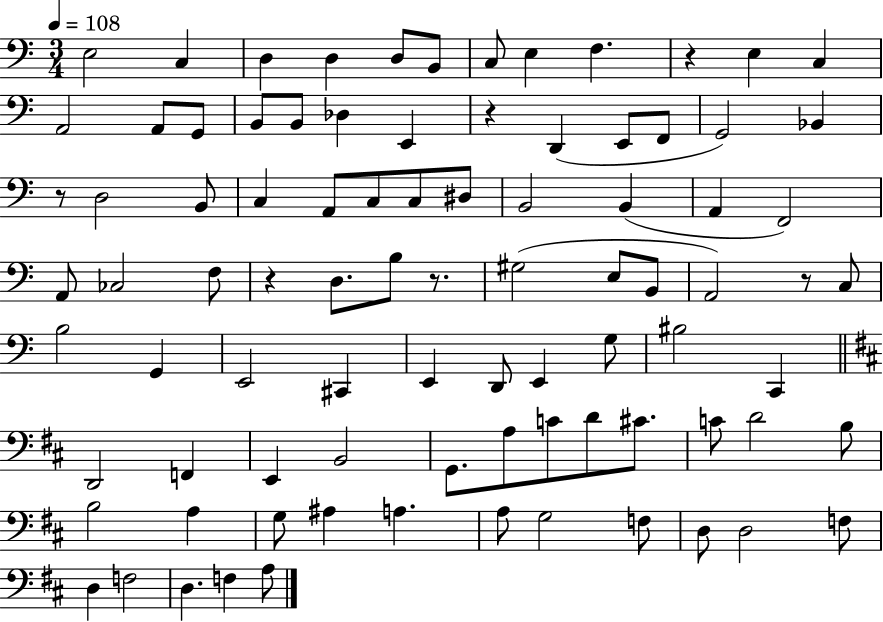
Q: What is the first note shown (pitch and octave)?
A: E3